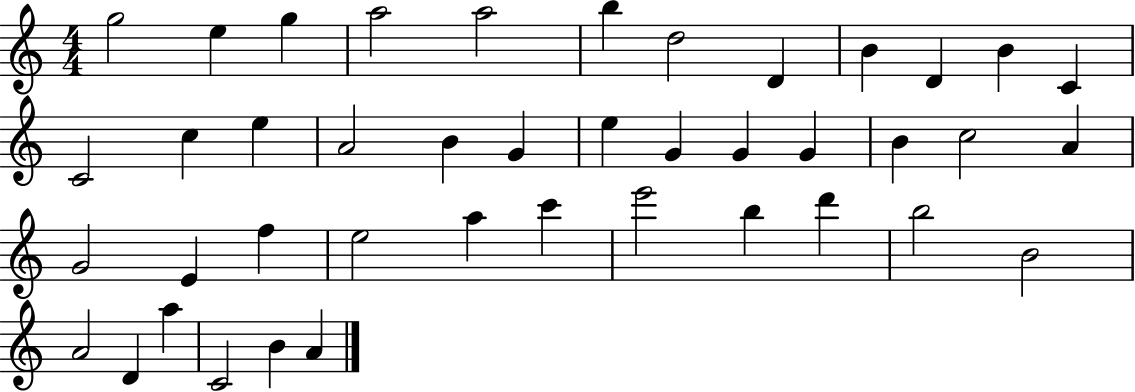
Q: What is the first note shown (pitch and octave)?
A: G5